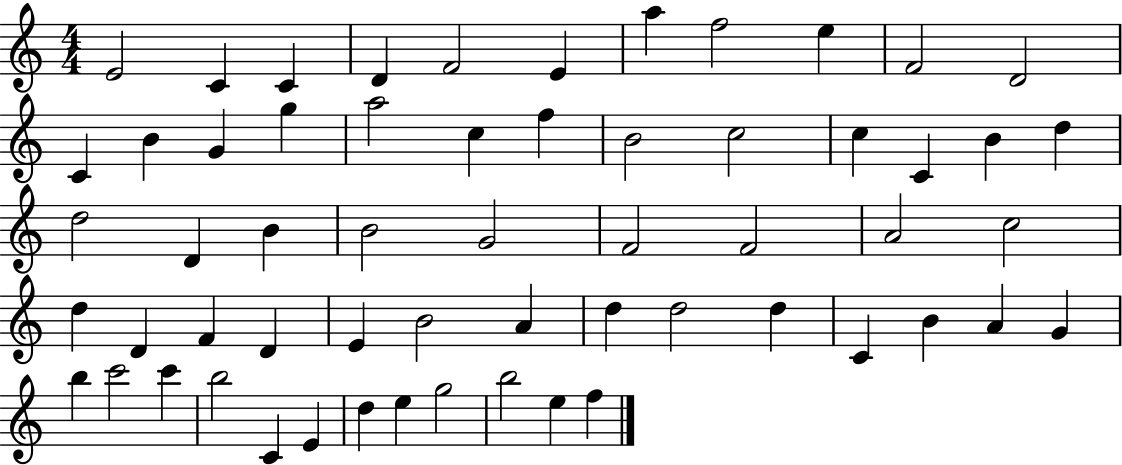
{
  \clef treble
  \numericTimeSignature
  \time 4/4
  \key c \major
  e'2 c'4 c'4 | d'4 f'2 e'4 | a''4 f''2 e''4 | f'2 d'2 | \break c'4 b'4 g'4 g''4 | a''2 c''4 f''4 | b'2 c''2 | c''4 c'4 b'4 d''4 | \break d''2 d'4 b'4 | b'2 g'2 | f'2 f'2 | a'2 c''2 | \break d''4 d'4 f'4 d'4 | e'4 b'2 a'4 | d''4 d''2 d''4 | c'4 b'4 a'4 g'4 | \break b''4 c'''2 c'''4 | b''2 c'4 e'4 | d''4 e''4 g''2 | b''2 e''4 f''4 | \break \bar "|."
}